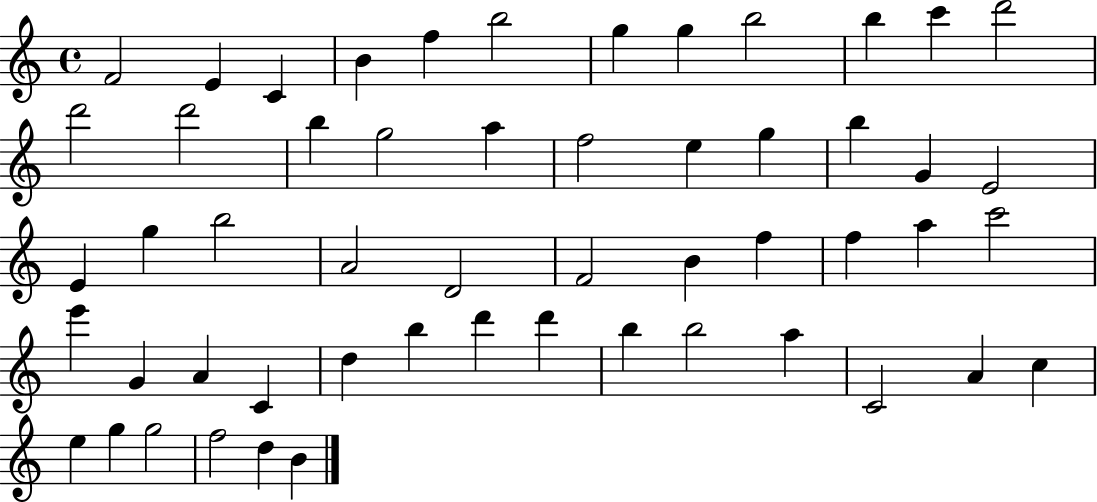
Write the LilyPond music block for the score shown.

{
  \clef treble
  \time 4/4
  \defaultTimeSignature
  \key c \major
  f'2 e'4 c'4 | b'4 f''4 b''2 | g''4 g''4 b''2 | b''4 c'''4 d'''2 | \break d'''2 d'''2 | b''4 g''2 a''4 | f''2 e''4 g''4 | b''4 g'4 e'2 | \break e'4 g''4 b''2 | a'2 d'2 | f'2 b'4 f''4 | f''4 a''4 c'''2 | \break e'''4 g'4 a'4 c'4 | d''4 b''4 d'''4 d'''4 | b''4 b''2 a''4 | c'2 a'4 c''4 | \break e''4 g''4 g''2 | f''2 d''4 b'4 | \bar "|."
}